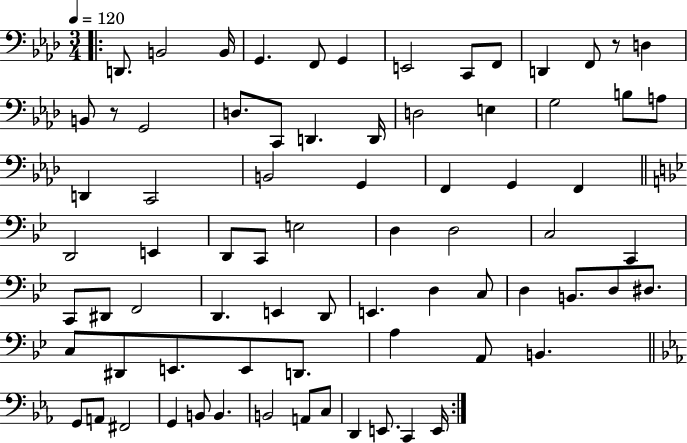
{
  \clef bass
  \numericTimeSignature
  \time 3/4
  \key aes \major
  \tempo 4 = 120
  \repeat volta 2 { \bar ".|:" d,8. b,2 b,16 | g,4. f,8 g,4 | e,2 c,8 f,8 | d,4 f,8 r8 d4 | \break b,8 r8 g,2 | d8. c,8 d,4. d,16 | d2 e4 | g2 b8 a8 | \break d,4 c,2 | b,2 g,4 | f,4 g,4 f,4 | \bar "||" \break \key bes \major d,2 e,4 | d,8 c,8 e2 | d4 d2 | c2 c,4 | \break c,8 dis,8 f,2 | d,4. e,4 d,8 | e,4. d4 c8 | d4 b,8. d8 dis8. | \break c8 dis,8 e,8. e,8 d,8. | a4 a,8 b,4. | \bar "||" \break \key ees \major g,8 a,8 fis,2 | g,4 b,8 b,4. | b,2 a,8 c8 | d,4 e,8. c,4 e,16 | \break }
}